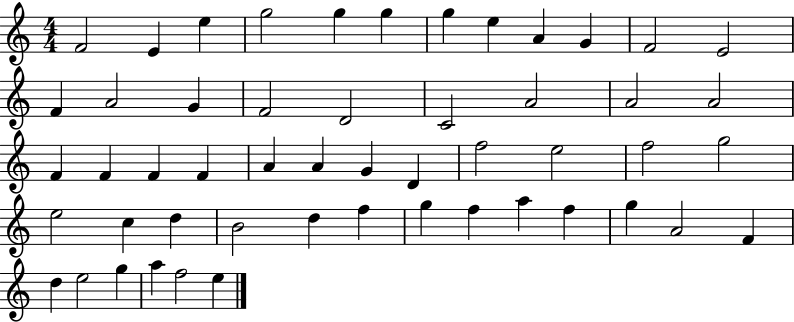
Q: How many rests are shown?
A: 0